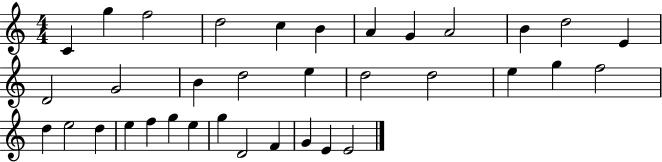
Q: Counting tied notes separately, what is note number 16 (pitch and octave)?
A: D5